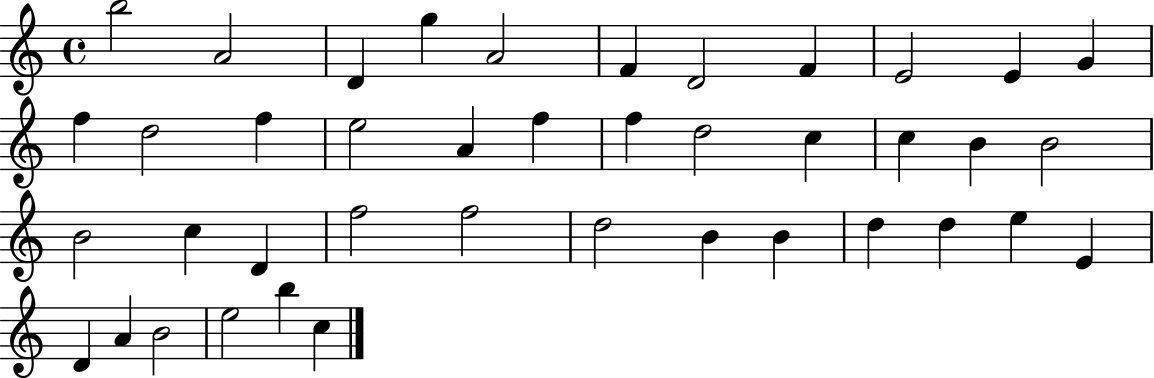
{
  \clef treble
  \time 4/4
  \defaultTimeSignature
  \key c \major
  b''2 a'2 | d'4 g''4 a'2 | f'4 d'2 f'4 | e'2 e'4 g'4 | \break f''4 d''2 f''4 | e''2 a'4 f''4 | f''4 d''2 c''4 | c''4 b'4 b'2 | \break b'2 c''4 d'4 | f''2 f''2 | d''2 b'4 b'4 | d''4 d''4 e''4 e'4 | \break d'4 a'4 b'2 | e''2 b''4 c''4 | \bar "|."
}